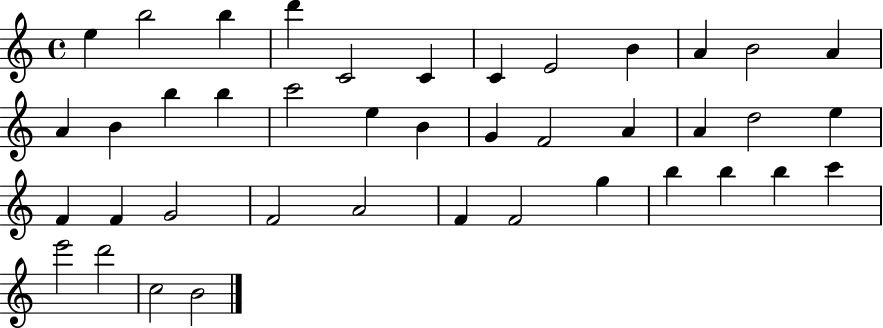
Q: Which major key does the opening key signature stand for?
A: C major